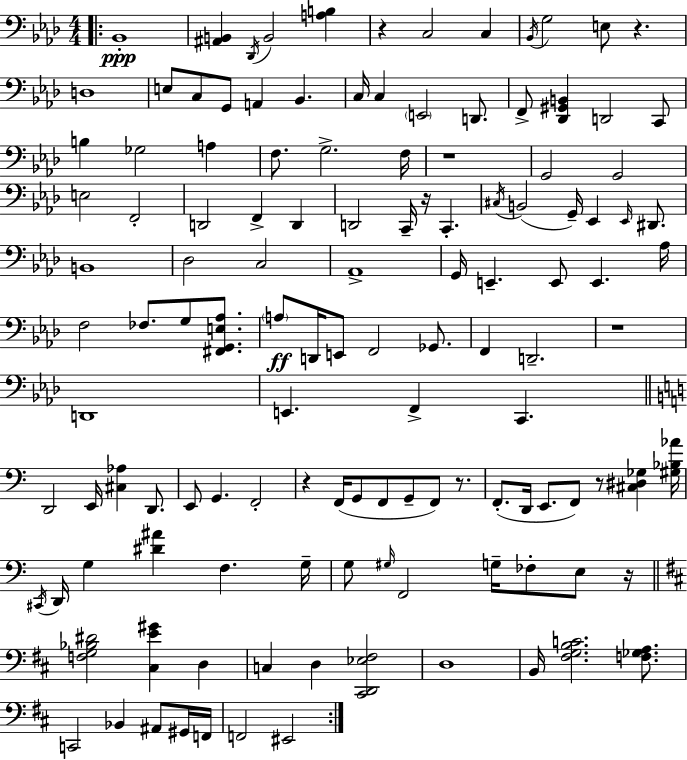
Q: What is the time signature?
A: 4/4